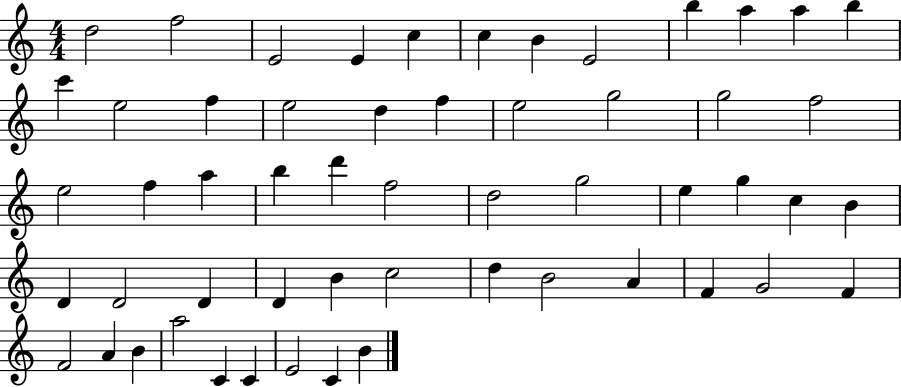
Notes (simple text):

D5/h F5/h E4/h E4/q C5/q C5/q B4/q E4/h B5/q A5/q A5/q B5/q C6/q E5/h F5/q E5/h D5/q F5/q E5/h G5/h G5/h F5/h E5/h F5/q A5/q B5/q D6/q F5/h D5/h G5/h E5/q G5/q C5/q B4/q D4/q D4/h D4/q D4/q B4/q C5/h D5/q B4/h A4/q F4/q G4/h F4/q F4/h A4/q B4/q A5/h C4/q C4/q E4/h C4/q B4/q